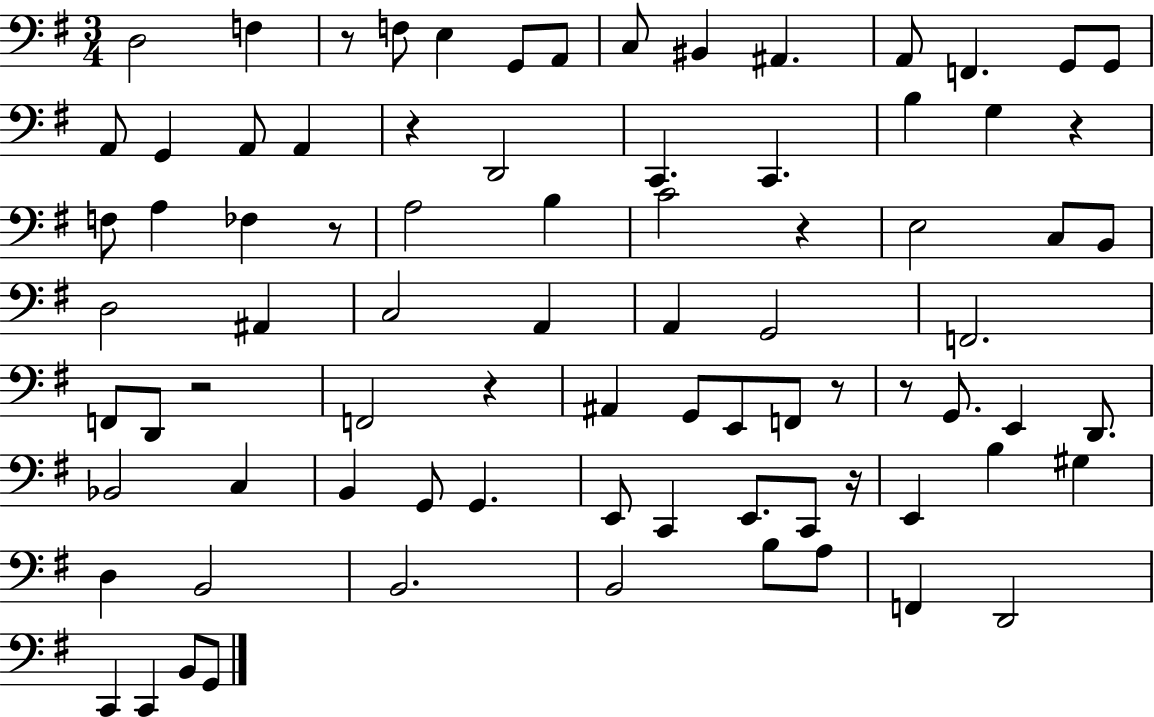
{
  \clef bass
  \numericTimeSignature
  \time 3/4
  \key g \major
  d2 f4 | r8 f8 e4 g,8 a,8 | c8 bis,4 ais,4. | a,8 f,4. g,8 g,8 | \break a,8 g,4 a,8 a,4 | r4 d,2 | c,4. c,4. | b4 g4 r4 | \break f8 a4 fes4 r8 | a2 b4 | c'2 r4 | e2 c8 b,8 | \break d2 ais,4 | c2 a,4 | a,4 g,2 | f,2. | \break f,8 d,8 r2 | f,2 r4 | ais,4 g,8 e,8 f,8 r8 | r8 g,8. e,4 d,8. | \break bes,2 c4 | b,4 g,8 g,4. | e,8 c,4 e,8. c,8 r16 | e,4 b4 gis4 | \break d4 b,2 | b,2. | b,2 b8 a8 | f,4 d,2 | \break c,4 c,4 b,8 g,8 | \bar "|."
}